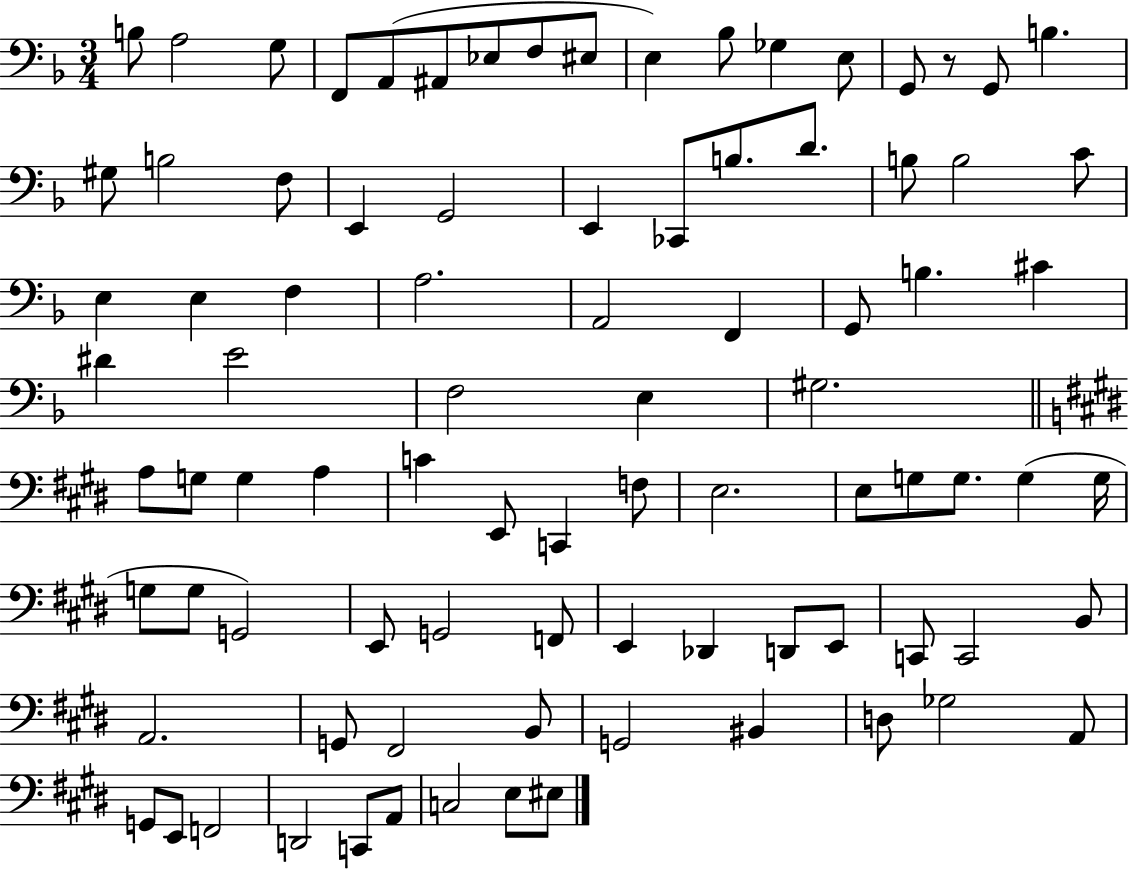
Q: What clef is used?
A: bass